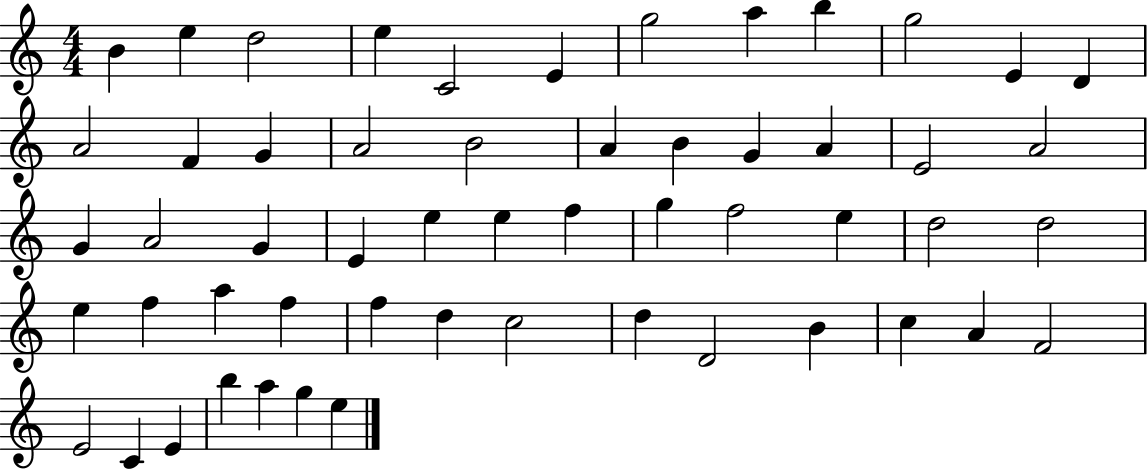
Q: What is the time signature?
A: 4/4